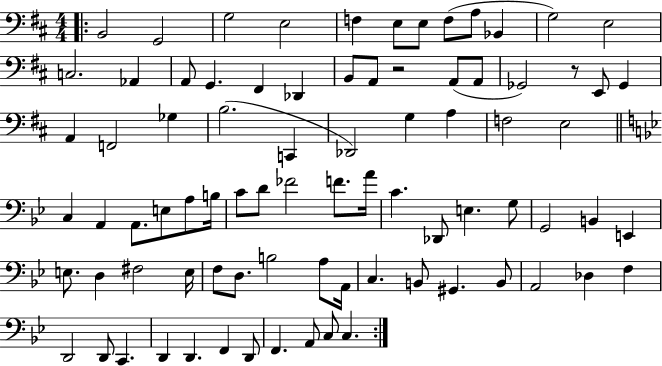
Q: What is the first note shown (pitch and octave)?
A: B2